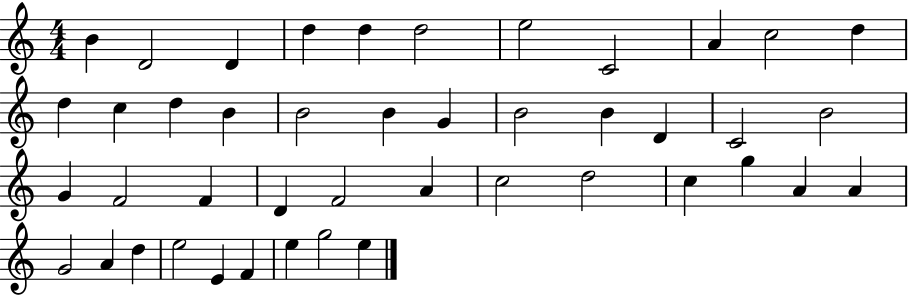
B4/q D4/h D4/q D5/q D5/q D5/h E5/h C4/h A4/q C5/h D5/q D5/q C5/q D5/q B4/q B4/h B4/q G4/q B4/h B4/q D4/q C4/h B4/h G4/q F4/h F4/q D4/q F4/h A4/q C5/h D5/h C5/q G5/q A4/q A4/q G4/h A4/q D5/q E5/h E4/q F4/q E5/q G5/h E5/q